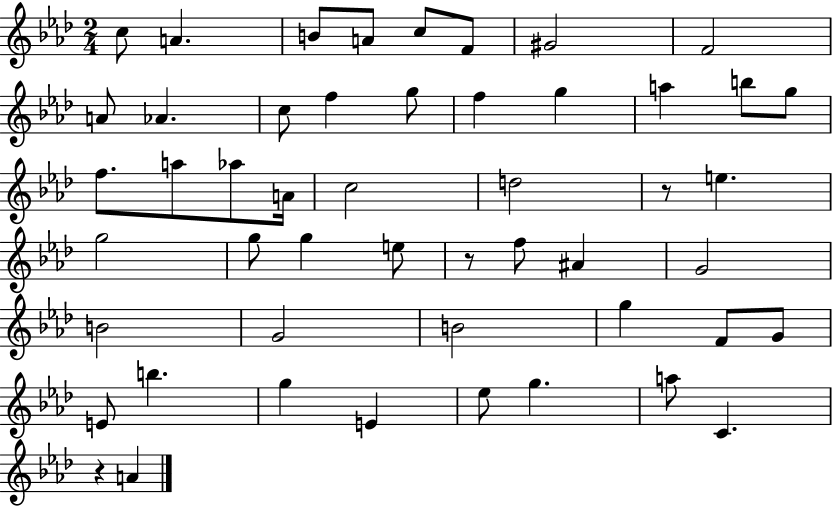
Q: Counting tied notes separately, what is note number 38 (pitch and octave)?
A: G4